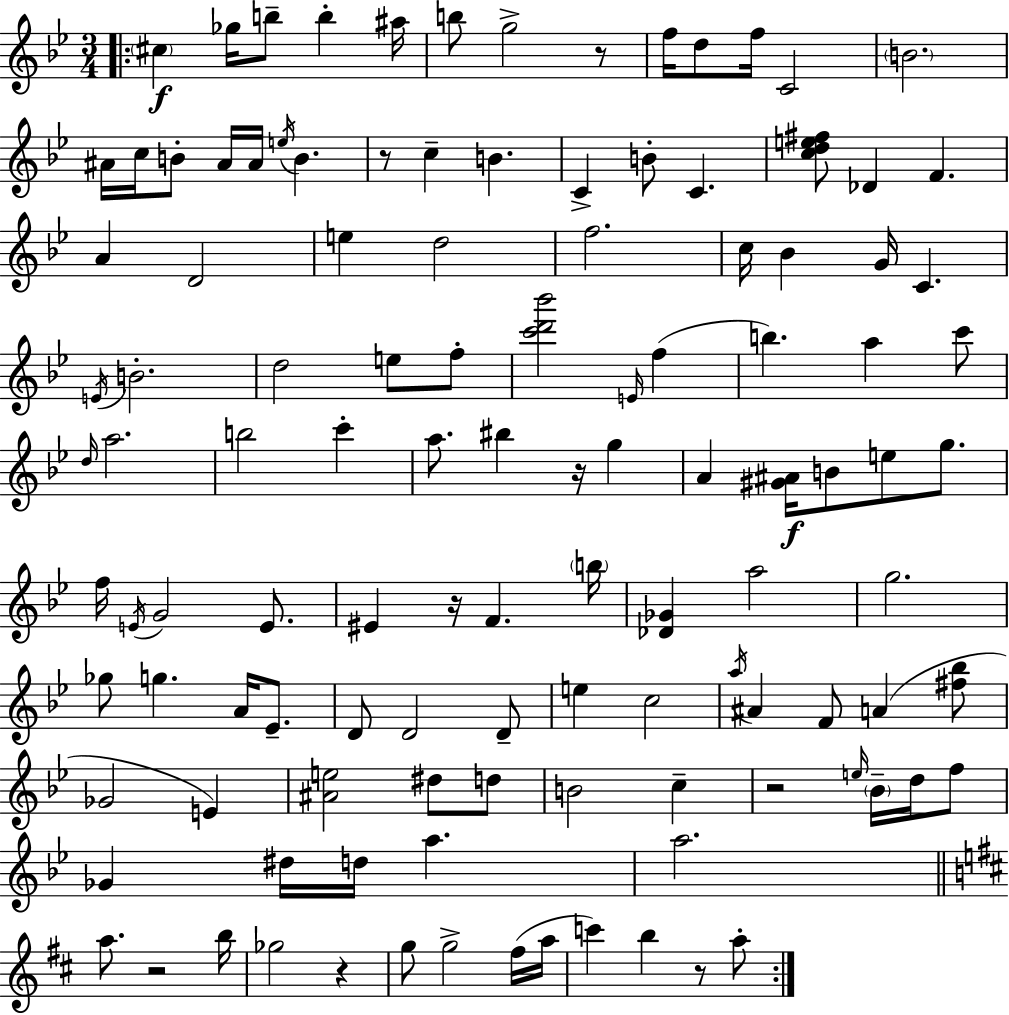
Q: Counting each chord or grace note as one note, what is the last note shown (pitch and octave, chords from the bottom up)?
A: A5